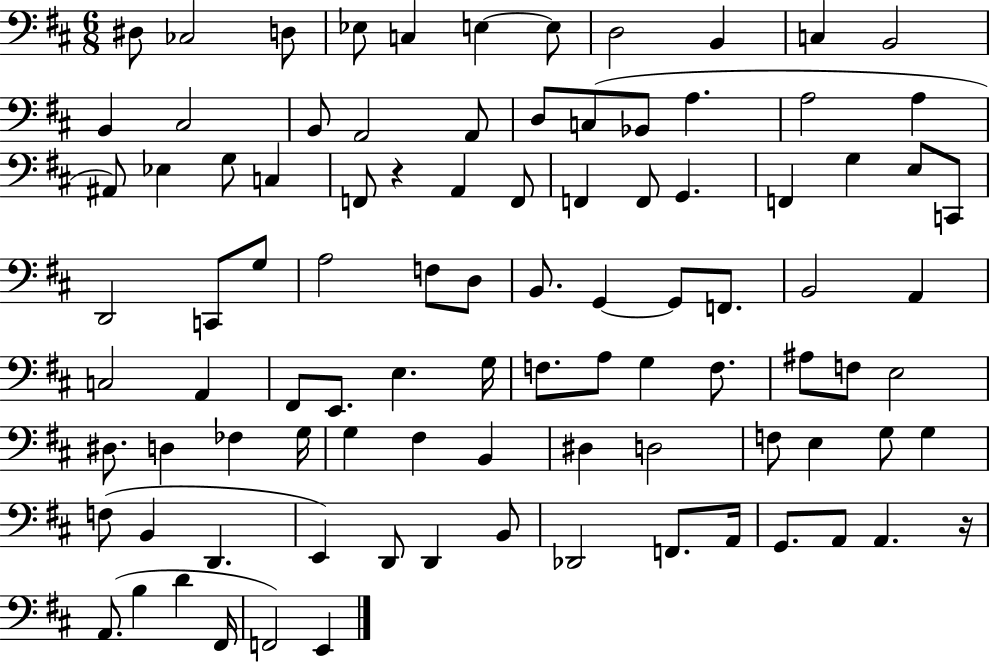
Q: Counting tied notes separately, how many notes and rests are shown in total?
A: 95